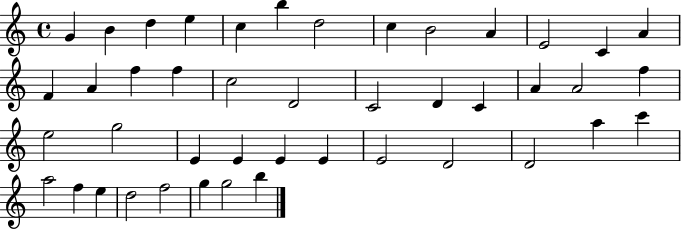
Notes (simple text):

G4/q B4/q D5/q E5/q C5/q B5/q D5/h C5/q B4/h A4/q E4/h C4/q A4/q F4/q A4/q F5/q F5/q C5/h D4/h C4/h D4/q C4/q A4/q A4/h F5/q E5/h G5/h E4/q E4/q E4/q E4/q E4/h D4/h D4/h A5/q C6/q A5/h F5/q E5/q D5/h F5/h G5/q G5/h B5/q